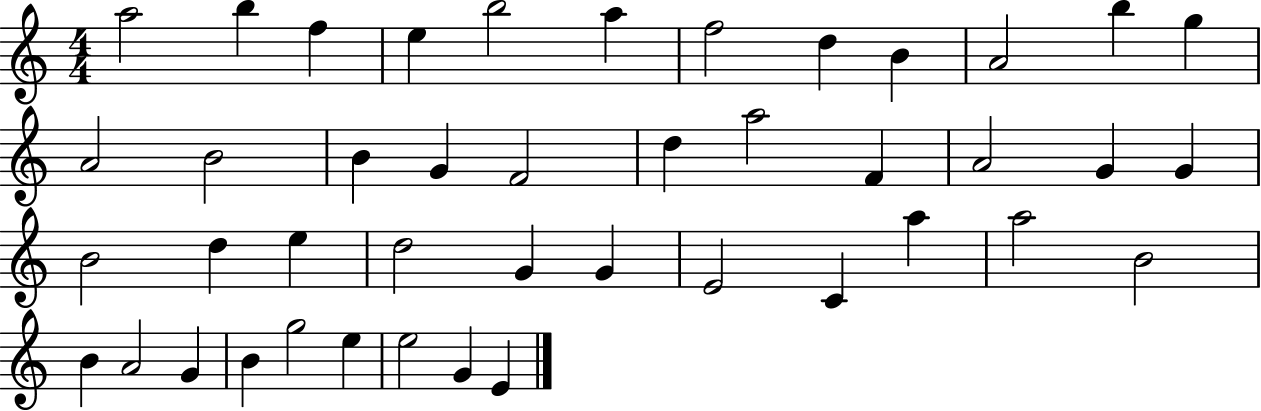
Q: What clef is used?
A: treble